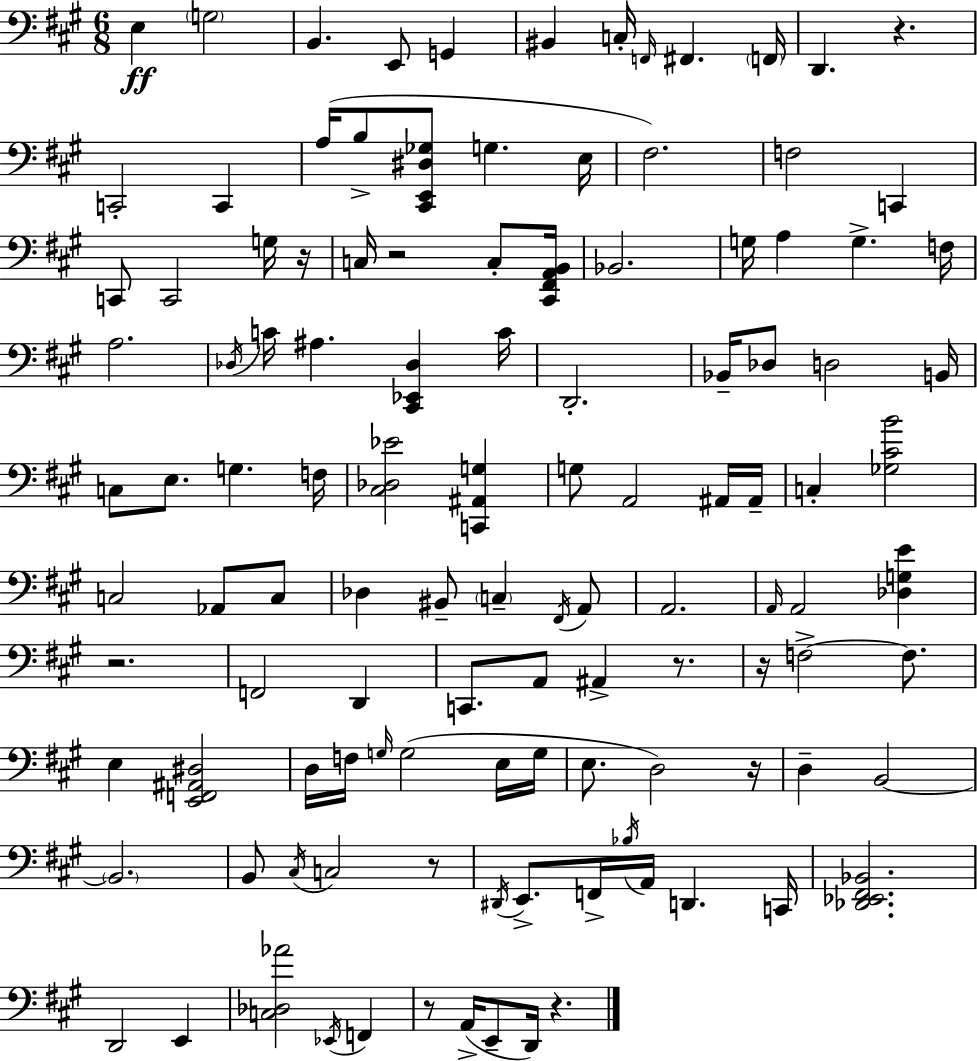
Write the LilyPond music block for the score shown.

{
  \clef bass
  \numericTimeSignature
  \time 6/8
  \key a \major
  e4\ff \parenthesize g2 | b,4. e,8 g,4 | bis,4 c16-. \grace { f,16 } fis,4. \parenthesize f,16 | d,4. r4. | \break c,2-. c,4 | a16( b8-> <cis, e, dis ges>8 g4. e16 | fis2.) | f2 c,4 | \break c,8 c,2 g16 r16 | c16 r2 c8-. <cis, fis, a, b,>16 | bes,2. | g16 a4 g4.-> f16 | \break a2. | \acciaccatura { des16 } c'16 ais4. <cis, ees, des>4 c'16 | d,2.-. | bes,16-- des8 d2 b,16 | \break c8 e8. g4. f16 | <cis des ees'>2 <c, ais, g>4 | g8 a,2 ais,16 ais,16-- | c4-. <ges cis' b'>2 | \break c2 aes,8 c8 | des4 bis,8-- \parenthesize c4-- \acciaccatura { fis,16 } a,8 | a,2. | \grace { a,16 } a,2 <des g e'>4 | \break r2. | f,2 d,4 | c,8. a,8 ais,4-> r8. | r16 f2->~ f8. | \break e4 <e, f, ais, dis>2 | d16 f16 \grace { g16 } g2( e16 g16 | e8. d2) r16 | d4-- b,2~ | \break \parenthesize b,2. | b,8 \acciaccatura { cis16 } c2 r8 | \acciaccatura { dis,16 } e,8.-> f,16-> \acciaccatura { bes16 } a,16 d,4. c,16 | <des, ees, fis, bes,>2. | \break d,2 e,4 | <c des aes'>2 \acciaccatura { ees,16 } f,4 | r8 a,16->( e,8-- d,16) r4. | \bar "|."
}